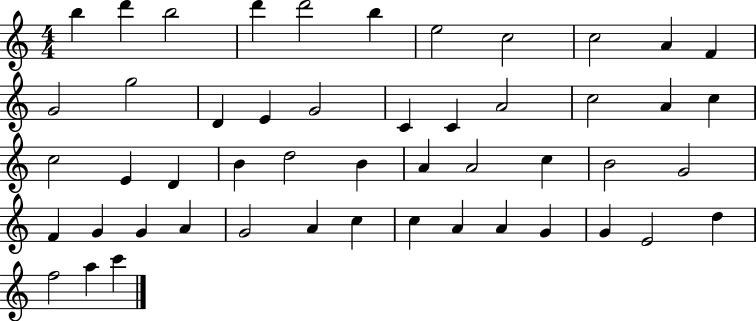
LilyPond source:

{
  \clef treble
  \numericTimeSignature
  \time 4/4
  \key c \major
  b''4 d'''4 b''2 | d'''4 d'''2 b''4 | e''2 c''2 | c''2 a'4 f'4 | \break g'2 g''2 | d'4 e'4 g'2 | c'4 c'4 a'2 | c''2 a'4 c''4 | \break c''2 e'4 d'4 | b'4 d''2 b'4 | a'4 a'2 c''4 | b'2 g'2 | \break f'4 g'4 g'4 a'4 | g'2 a'4 c''4 | c''4 a'4 a'4 g'4 | g'4 e'2 d''4 | \break f''2 a''4 c'''4 | \bar "|."
}